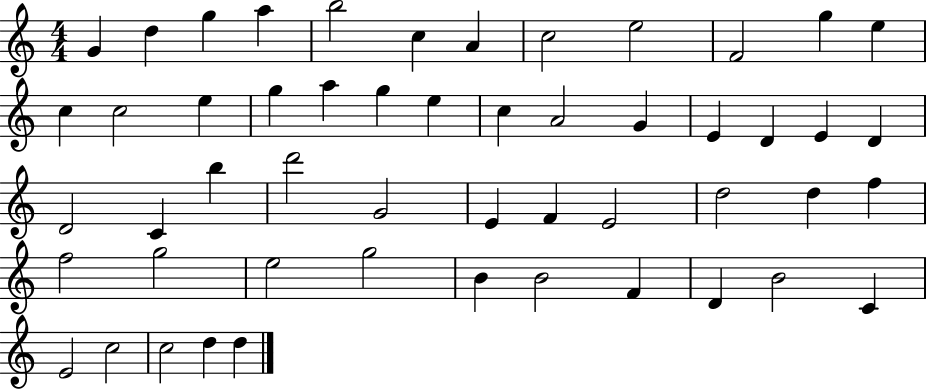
{
  \clef treble
  \numericTimeSignature
  \time 4/4
  \key c \major
  g'4 d''4 g''4 a''4 | b''2 c''4 a'4 | c''2 e''2 | f'2 g''4 e''4 | \break c''4 c''2 e''4 | g''4 a''4 g''4 e''4 | c''4 a'2 g'4 | e'4 d'4 e'4 d'4 | \break d'2 c'4 b''4 | d'''2 g'2 | e'4 f'4 e'2 | d''2 d''4 f''4 | \break f''2 g''2 | e''2 g''2 | b'4 b'2 f'4 | d'4 b'2 c'4 | \break e'2 c''2 | c''2 d''4 d''4 | \bar "|."
}